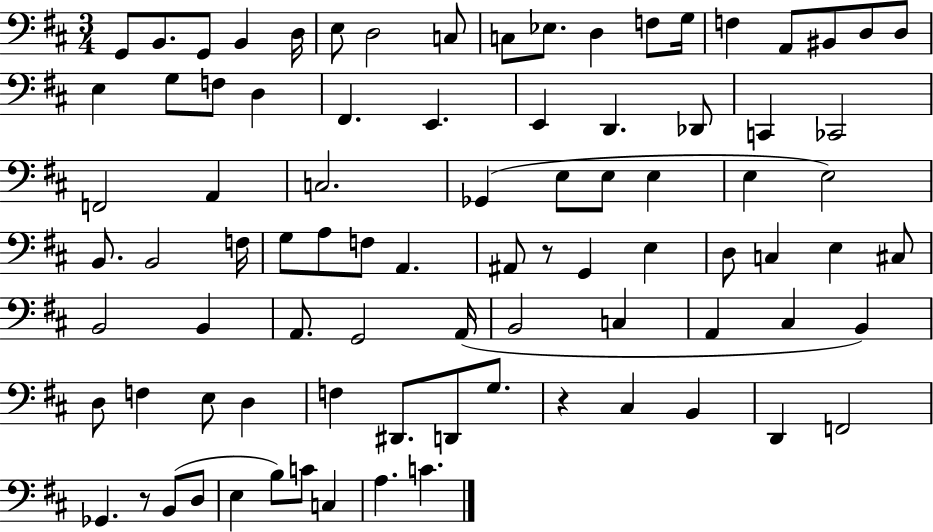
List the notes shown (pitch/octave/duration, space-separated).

G2/e B2/e. G2/e B2/q D3/s E3/e D3/h C3/e C3/e Eb3/e. D3/q F3/e G3/s F3/q A2/e B#2/e D3/e D3/e E3/q G3/e F3/e D3/q F#2/q. E2/q. E2/q D2/q. Db2/e C2/q Cb2/h F2/h A2/q C3/h. Gb2/q E3/e E3/e E3/q E3/q E3/h B2/e. B2/h F3/s G3/e A3/e F3/e A2/q. A#2/e R/e G2/q E3/q D3/e C3/q E3/q C#3/e B2/h B2/q A2/e. G2/h A2/s B2/h C3/q A2/q C#3/q B2/q D3/e F3/q E3/e D3/q F3/q D#2/e. D2/e G3/e. R/q C#3/q B2/q D2/q F2/h Gb2/q. R/e B2/e D3/e E3/q B3/e C4/e C3/q A3/q. C4/q.